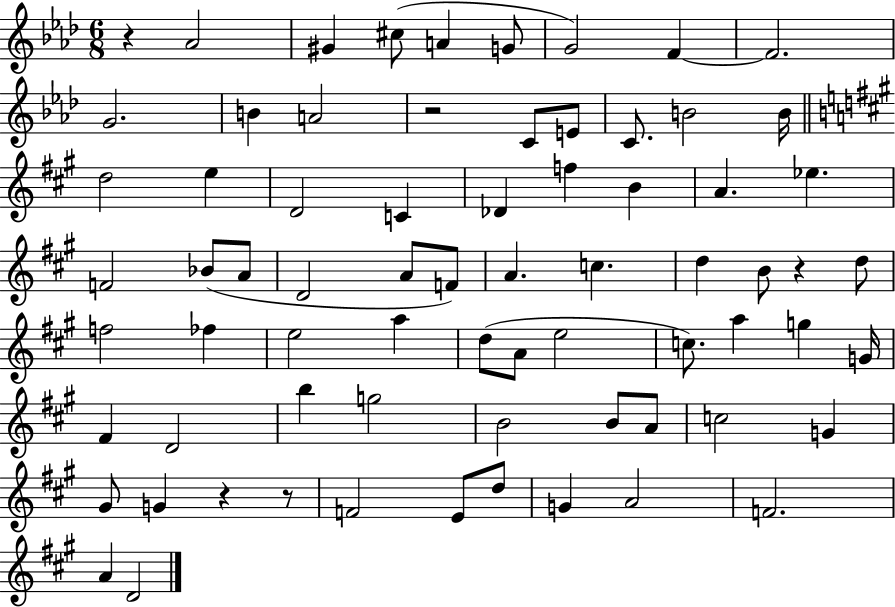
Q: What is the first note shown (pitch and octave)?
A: Ab4